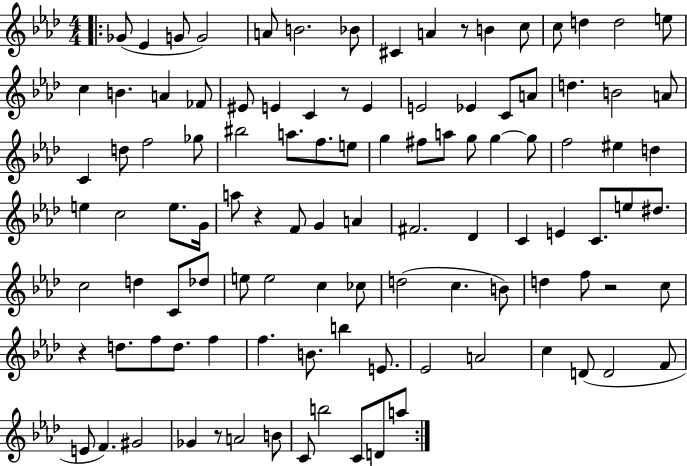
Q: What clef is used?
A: treble